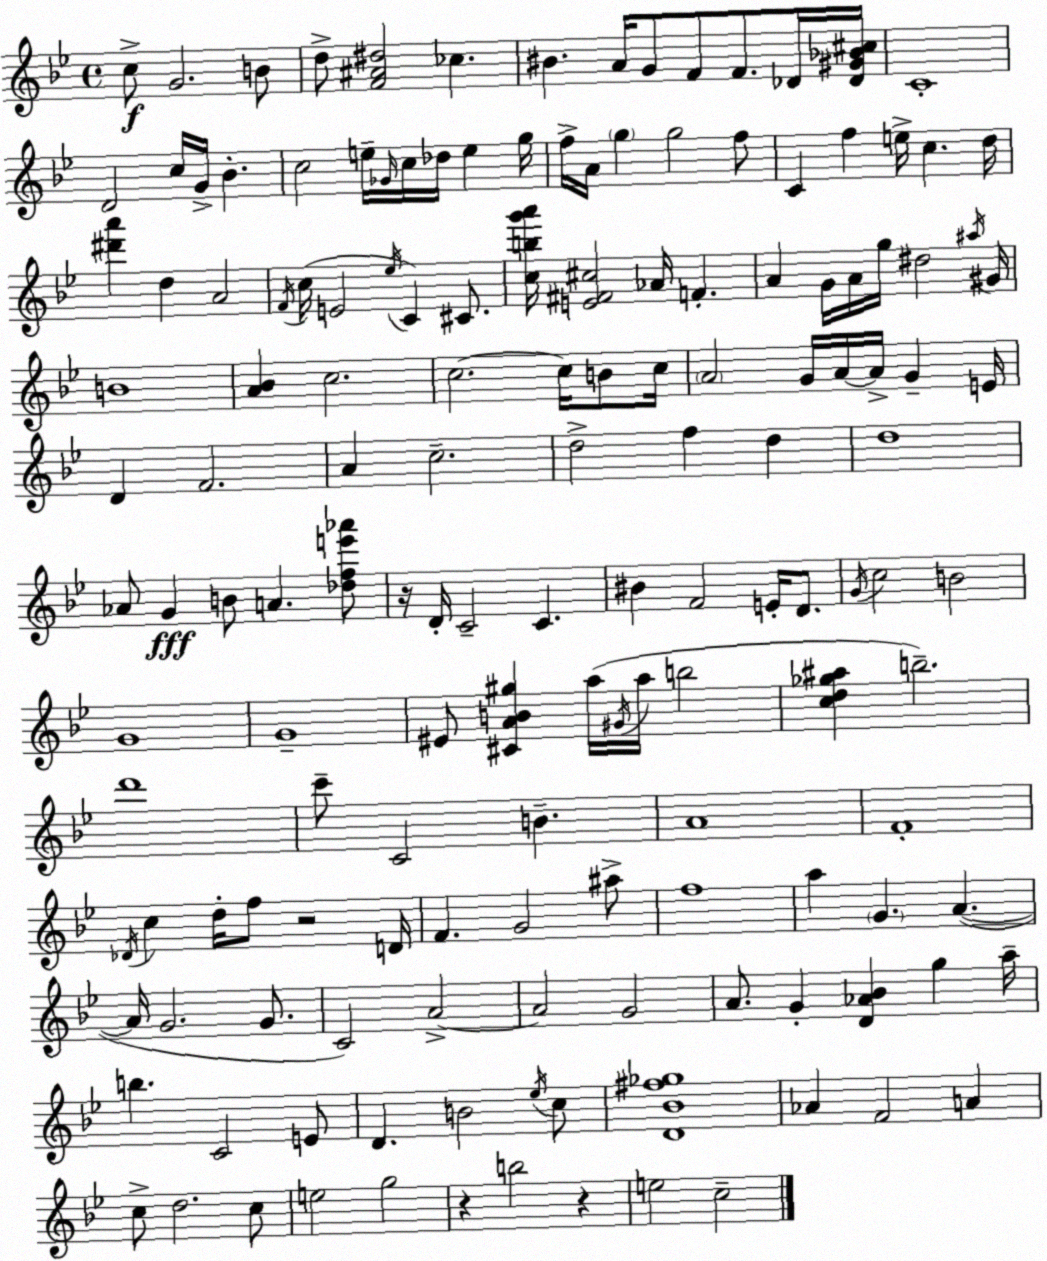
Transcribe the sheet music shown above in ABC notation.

X:1
T:
M:C
L:1/8
K:Bb
!f!!accent!c G6 =B | !accent!d [F^A^d]4 _c3 | ^B3 A/2 G F F3/2 _D/2 [_D^G_B^c]/2 | .C8 |
D4 c/2 !accent!G/2 .B3 | c4 !tenuto!=e/2 {_G/2} c/2 _d/2 =e2 =g/2 | !accent!f/2 A/2 g2 g4 f | C2 f2 !accent!=e/2 c3 d/2 |
[^d'a']2 =d2 A4 | {/F/2} (c/2 =E4 {/_e/2} C2) ^C3/2 | [c=bg'a']/2 [=E^F^c]4 _A/2 .=F3 | A2 G/2 A/2 g/2 ^d4 {/^a/2} ^G/2 |
=B8 | [AB]2 c6 | c6- c/2 =B c/2 | A4 G/2 A/2- !accent!A/2 !tenuto!G2 =E/2 |
D2 F6 | A2 !tenuto!c6 | !accent!d4 f2 d2 | d8 |
_A !fff!G2 =B =A3 [_df=e'_a'] | z/2 .D/2 !tenuto!C4 C3 | ^B2 F4 .=E/2 D3/2 | {/G/2} c4 =B4 |
G8 | !tenuto!G8 | ^E [^CA=B^g]2 (a/2 {/^G/2} a/2 =b4 | [cd_g^a]2 !tenuto!=b6) |
d'8 | !tenuto!c' C4 !tenuto!=B3 | A8 | .F8 |
{/_D/2} c2 .=d/2 f z4 =D/2 | F3 G4 !accent!^a | f8 | a2 G3 (A3- |
A/2 G6 G3/2 | C4) !accent!A4- | A4 G4 | A3/2 .G2 [D_AB]2 g2 !tenuto!=a/2 |
=b3 C4 =E | D3 =B4 {/e/2} c | [DB^f_g]8 | _A2 F4 =A2 |
!accent!c d6 c | =e4 g4 | z2 =b4 z2 | =e4 !tenuto!c4 |]